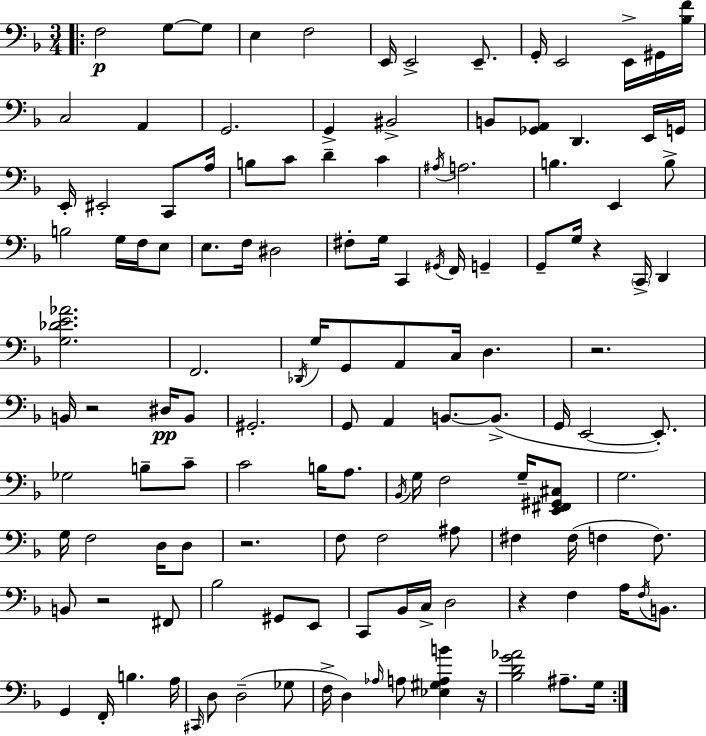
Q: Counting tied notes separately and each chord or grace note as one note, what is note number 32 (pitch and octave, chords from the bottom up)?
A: A#3